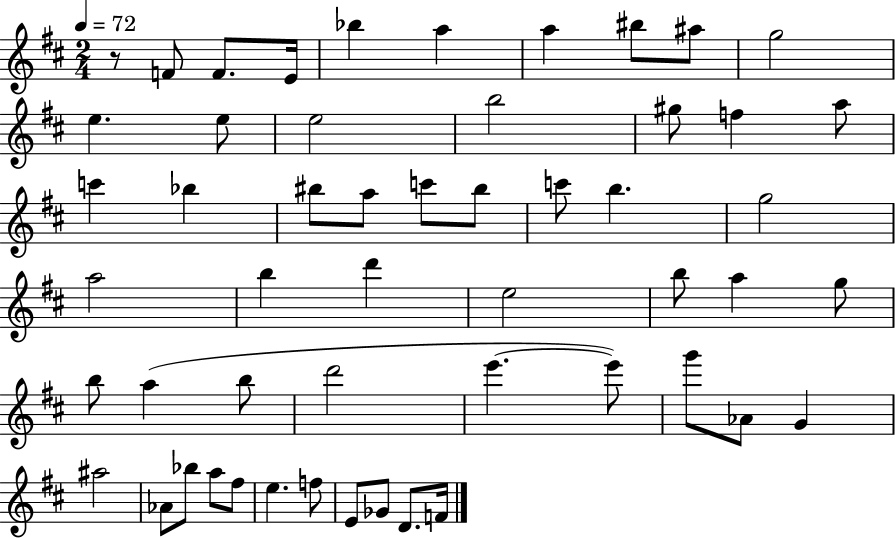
R/e F4/e F4/e. E4/s Bb5/q A5/q A5/q B#5/e A#5/e G5/h E5/q. E5/e E5/h B5/h G#5/e F5/q A5/e C6/q Bb5/q B#5/e A5/e C6/e B#5/e C6/e B5/q. G5/h A5/h B5/q D6/q E5/h B5/e A5/q G5/e B5/e A5/q B5/e D6/h E6/q. E6/e G6/e Ab4/e G4/q A#5/h Ab4/e Bb5/e A5/e F#5/e E5/q. F5/e E4/e Gb4/e D4/e. F4/s